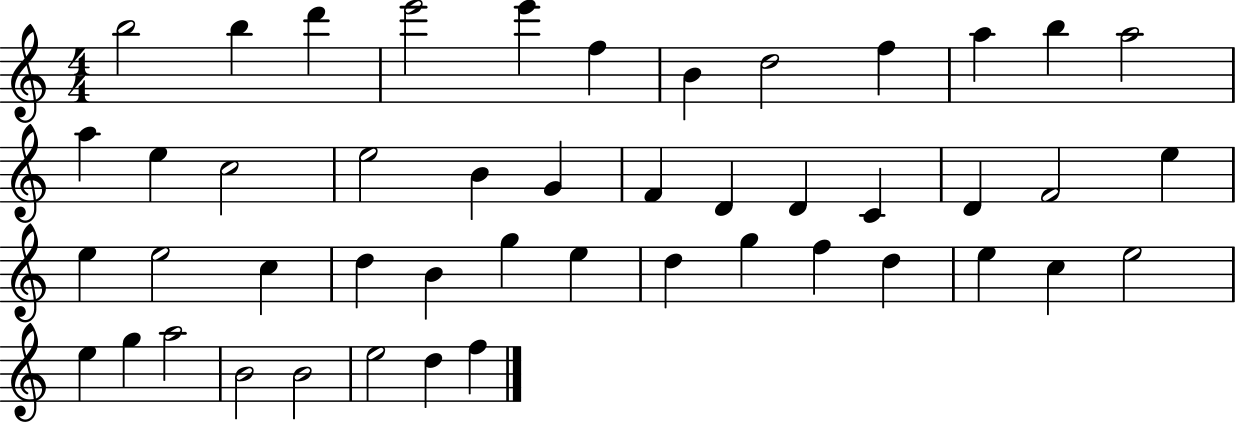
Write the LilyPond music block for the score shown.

{
  \clef treble
  \numericTimeSignature
  \time 4/4
  \key c \major
  b''2 b''4 d'''4 | e'''2 e'''4 f''4 | b'4 d''2 f''4 | a''4 b''4 a''2 | \break a''4 e''4 c''2 | e''2 b'4 g'4 | f'4 d'4 d'4 c'4 | d'4 f'2 e''4 | \break e''4 e''2 c''4 | d''4 b'4 g''4 e''4 | d''4 g''4 f''4 d''4 | e''4 c''4 e''2 | \break e''4 g''4 a''2 | b'2 b'2 | e''2 d''4 f''4 | \bar "|."
}